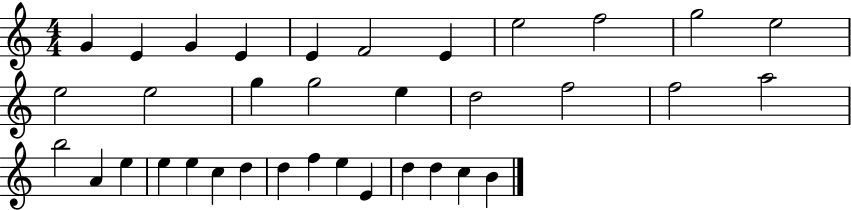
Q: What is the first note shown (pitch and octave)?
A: G4